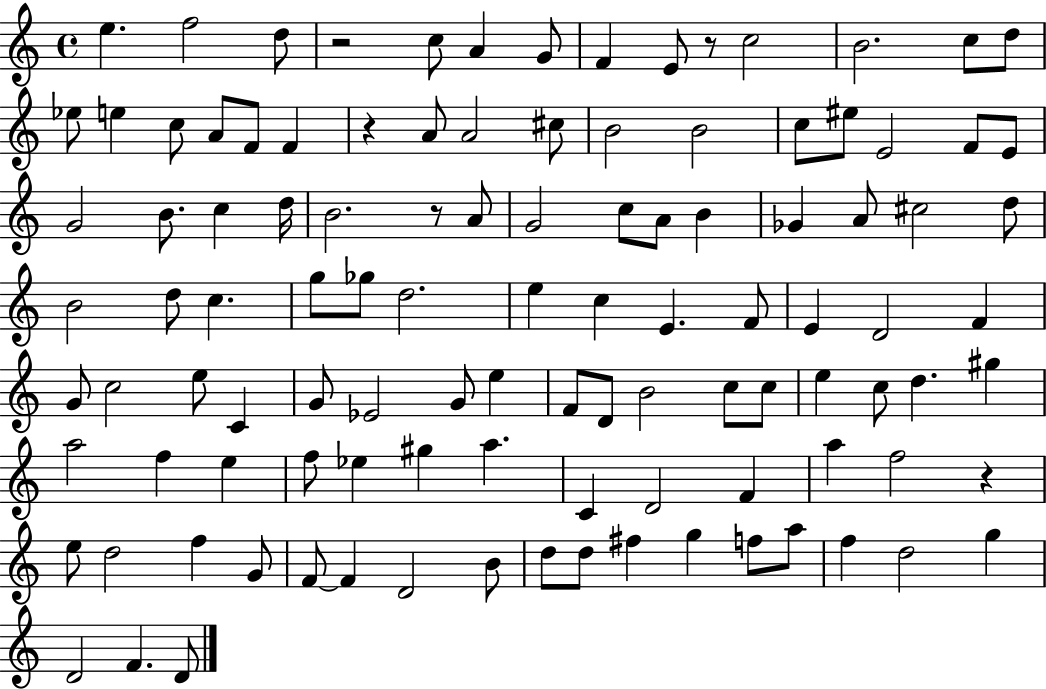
E5/q. F5/h D5/e R/h C5/e A4/q G4/e F4/q E4/e R/e C5/h B4/h. C5/e D5/e Eb5/e E5/q C5/e A4/e F4/e F4/q R/q A4/e A4/h C#5/e B4/h B4/h C5/e E#5/e E4/h F4/e E4/e G4/h B4/e. C5/q D5/s B4/h. R/e A4/e G4/h C5/e A4/e B4/q Gb4/q A4/e C#5/h D5/e B4/h D5/e C5/q. G5/e Gb5/e D5/h. E5/q C5/q E4/q. F4/e E4/q D4/h F4/q G4/e C5/h E5/e C4/q G4/e Eb4/h G4/e E5/q F4/e D4/e B4/h C5/e C5/e E5/q C5/e D5/q. G#5/q A5/h F5/q E5/q F5/e Eb5/q G#5/q A5/q. C4/q D4/h F4/q A5/q F5/h R/q E5/e D5/h F5/q G4/e F4/e F4/q D4/h B4/e D5/e D5/e F#5/q G5/q F5/e A5/e F5/q D5/h G5/q D4/h F4/q. D4/e